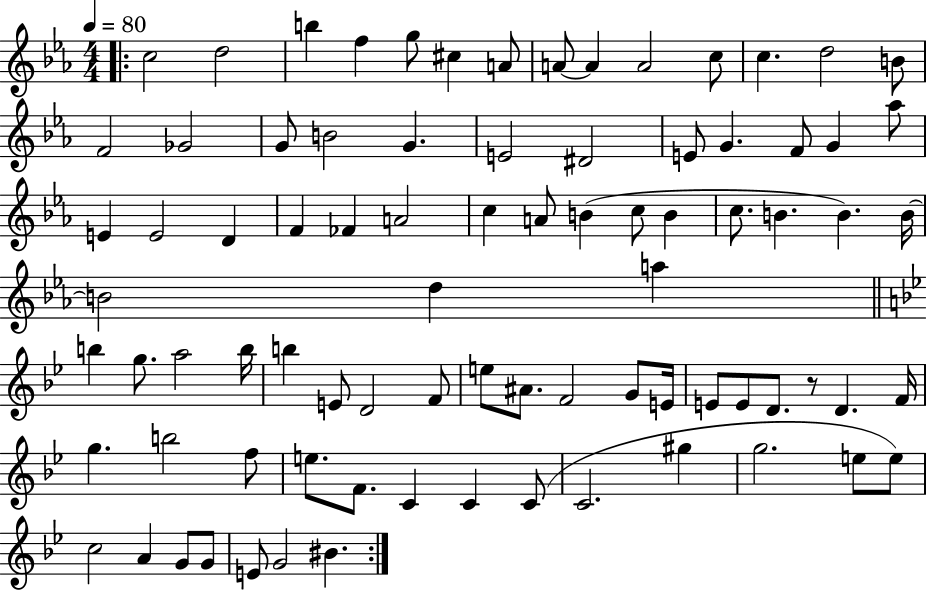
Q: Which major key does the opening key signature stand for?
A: Eb major